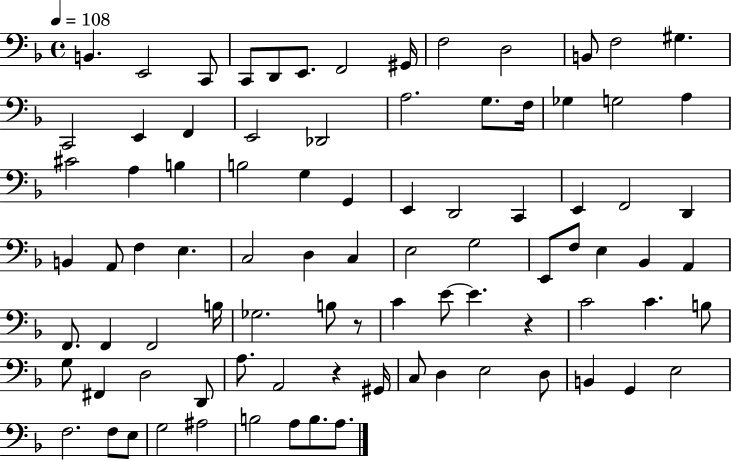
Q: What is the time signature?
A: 4/4